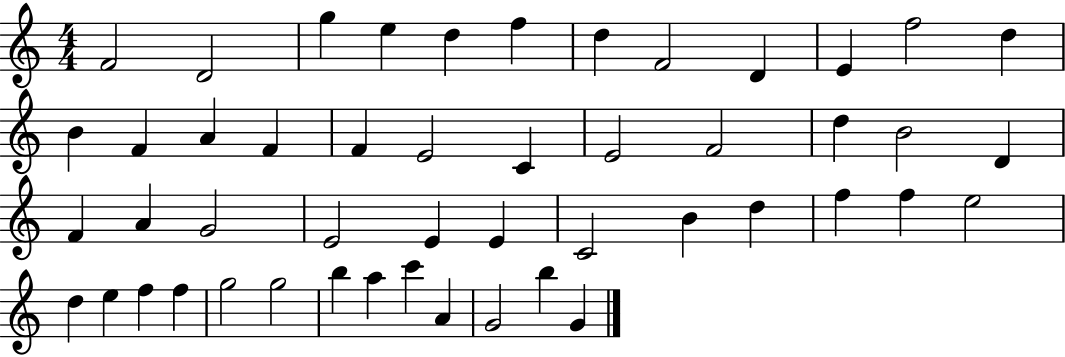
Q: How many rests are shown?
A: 0